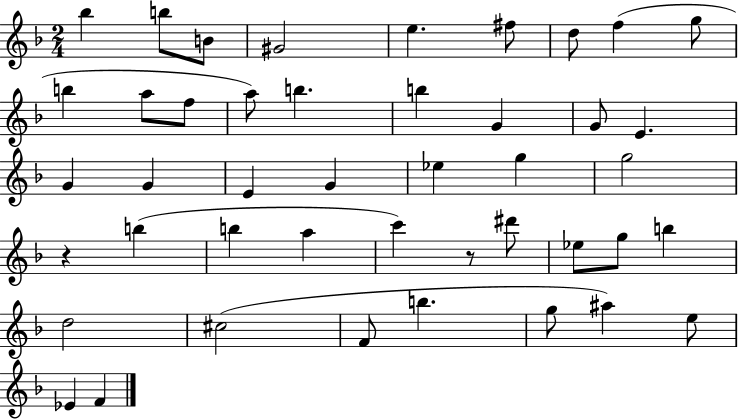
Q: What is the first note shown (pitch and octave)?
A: Bb5